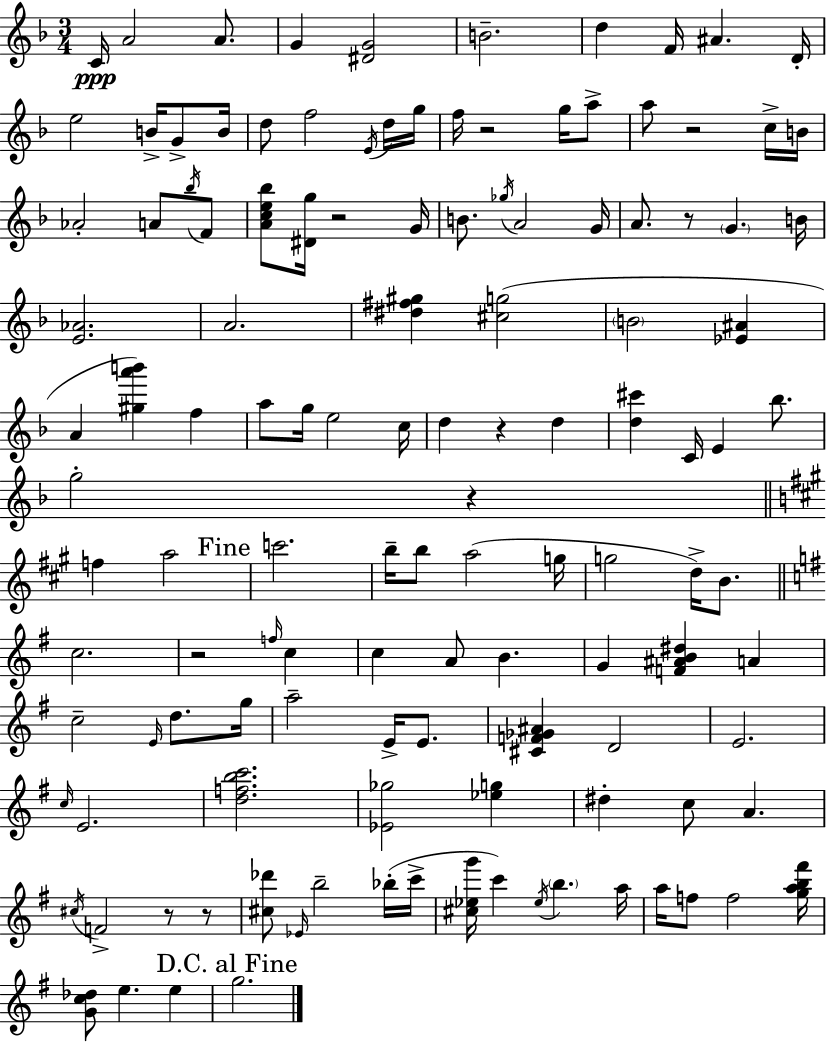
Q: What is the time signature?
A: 3/4